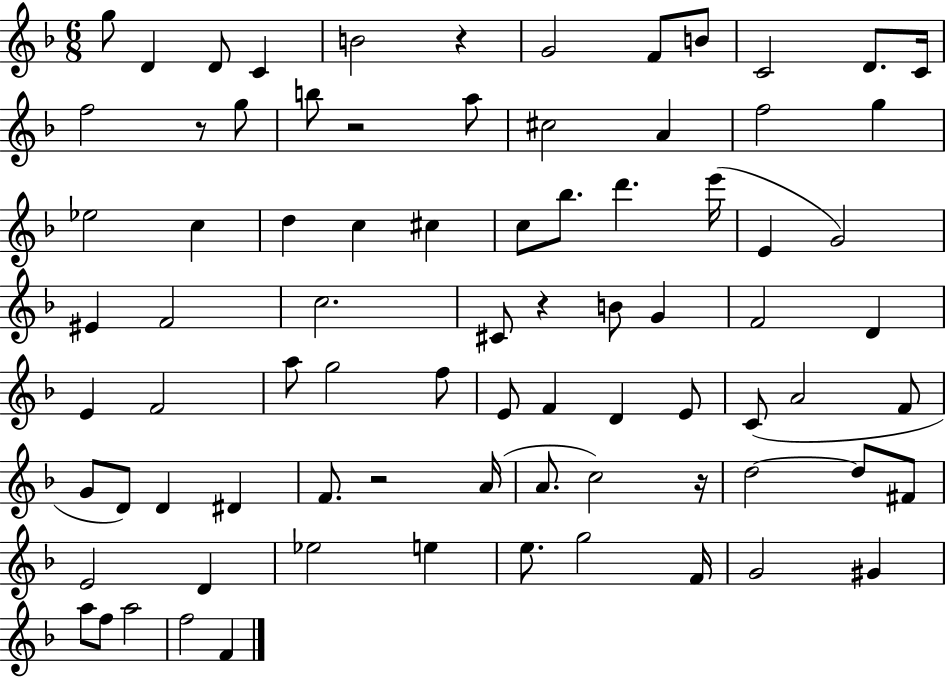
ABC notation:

X:1
T:
M:6/8
L:1/8
K:F
g D2 D C2 | =B4 z2 | G4 F =B | C4 D3/2 C/2 |
f4 z g | =b z4 a | ^c4 A2 | f4 g2 |
_e4 c2 | d2 c2 ^c2 | c b3/2 d'3 (e'/2 | E2 G4) |
^E2 F4 | c6 | ^C z2 =B G2 | F4 D2 |
E2 F4 | a g4 f | E F2 D2 E | (C A4 F |
G D) D2 ^D2 | F3/2 z4 (A/2 | A3/2 c4) z/2 | d4- d ^F |
E4 D2 | _e4 =e2 | e3/2 g4 F/2 | G4 ^G2 |
a f a4 | f4 F2 |]